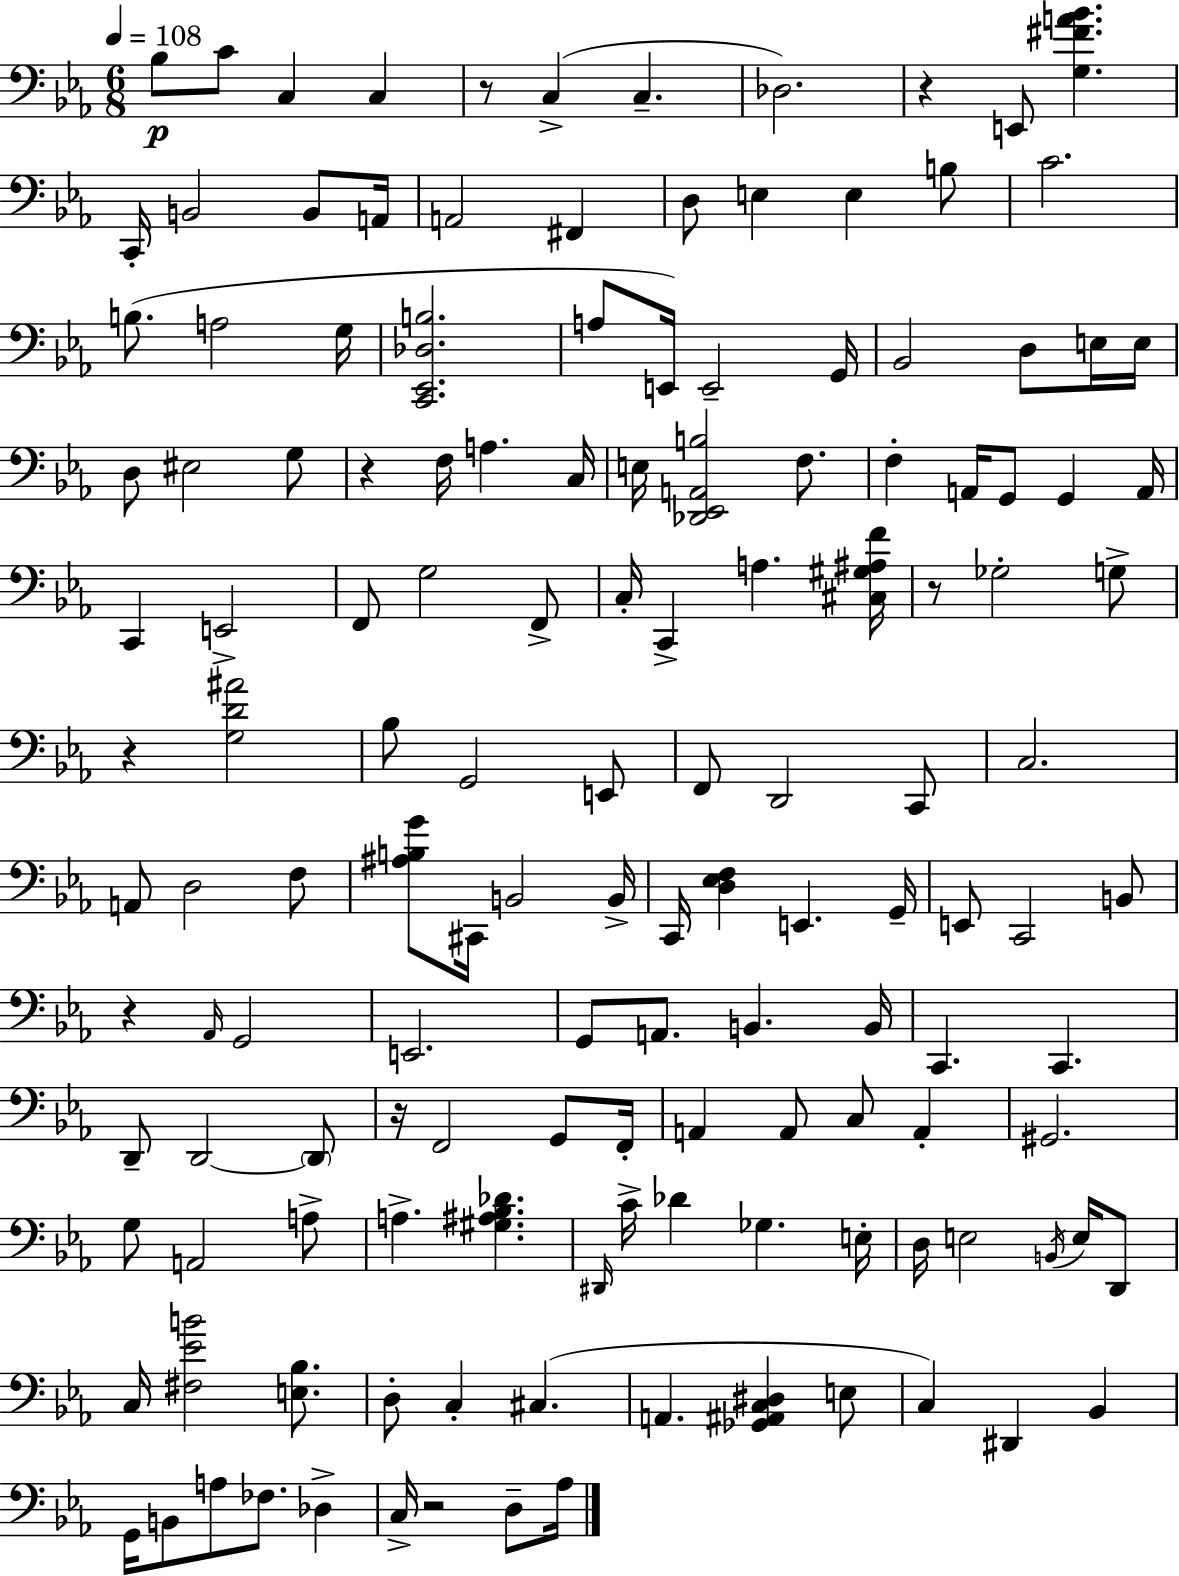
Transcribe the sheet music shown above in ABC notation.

X:1
T:
M:6/8
L:1/8
Q:1/4=108
K:Cm clef=bass
!p!B, C C,2 C,2 | z (!accent!C,2 !tenuto!C,3 | _D,6) | z2 =E,, [G,^F=AB]3 |
.C,,/2 =B,,4 =B,, =A,,/2 | =A,,4 ^F,,2 | D, =E,2 =E,2 =B, | C6 |
(=B,3/2 =A,4 G,/2 | [C,,E,,_D,=B,]6 | =A, =E,,/2) !tenuto!=E,,4 G,,/2 | B,,4 D, =E,/2 =E,/2 |
D, ^E,4 G, | z2 F,/2 =A,3 C,/2 | =E,/2 [_D,,_E,,=A,,=B,]4 F,3/2 | .F,2 =A,,/2 G,, G,,2 =A,,/2 |
C,,2 !accent!=E,,4 | F,, G,4 !accent!F,, | .C,/2 !accent!C,,2 =A,3 [^C,^G,^A,F]/2 | z ._G,4 !accent!=G, |
z2 [G,D^A]4 | B, G,,4 =E,, | F,, D,,4 C,, | C,6 |
=A,, D,4 F, | [^A,=B,G] ^C,,/2 =B,,4 !accent!=B,,/2 | C,,/2 [D,E,F,]2 =E,,3 !tenuto!G,,/2 | =E,, C,,4 =B,, |
z2 {A,,/2} G,,4 | =E,,6 | G,, =A,,3/2 =B,,3 =B,,/2 | C,,3 C,,3 |
!tenuto!D,, D,,4- D,, | z/2 F,,4 G,, .F,,/2 | =A,,2 =A,, C, .=A,,2 | ^G,,6 |
G, =A,,4 !accent!=A, | !accent!=A,3 [^G,^A,B,_D]3 | {^D,,/2} !accent!C/2 _D2 _G,3 .=E,/2 | D,/2 =E,4 {/=B,,/2} =E,/2 D,, |
C,/2 [^F,E=B]4 [=E,_B,]3/2 | .D, .C,2 (^C,3 | =A,,3 [_G,,^A,,C,^D,]2 =E, | C,2) ^D,,2 B,,2 |
G,,/2 =B,, =A, _F,3/2 !accent!_D,2 | !accent!C,/2 z4 !tenuto!D, A,/2 |]